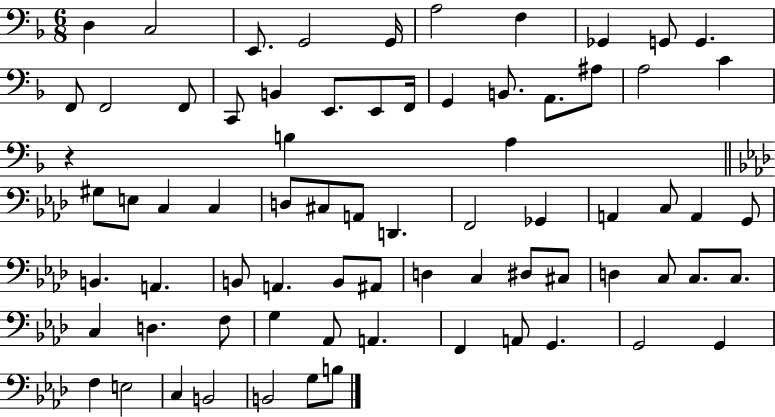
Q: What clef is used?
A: bass